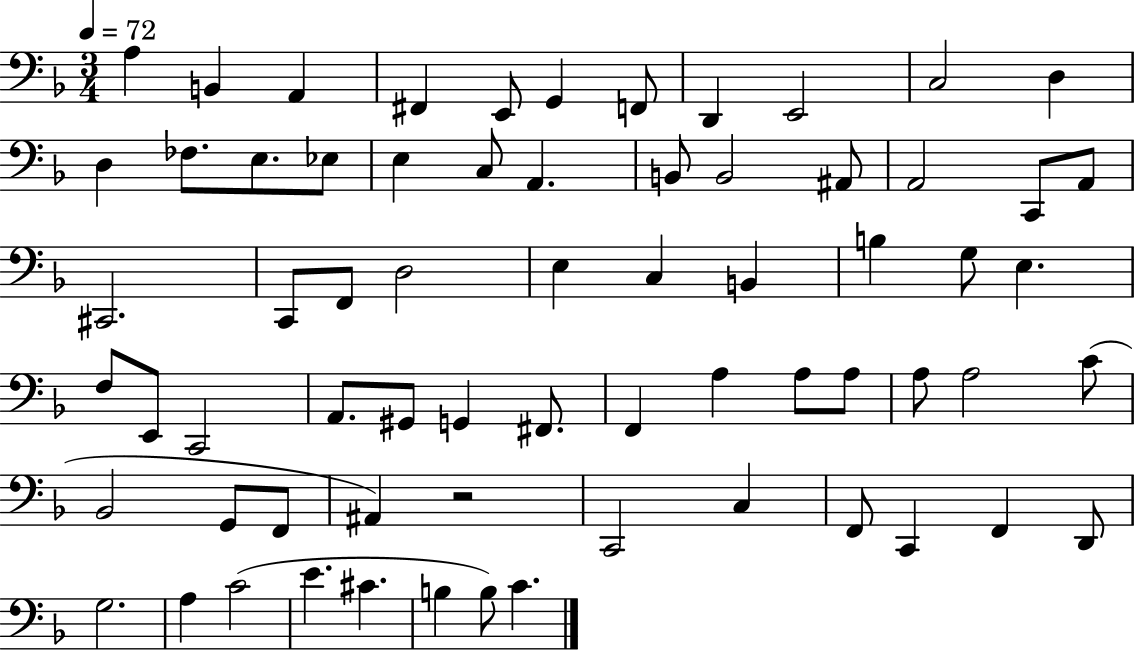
A3/q B2/q A2/q F#2/q E2/e G2/q F2/e D2/q E2/h C3/h D3/q D3/q Fb3/e. E3/e. Eb3/e E3/q C3/e A2/q. B2/e B2/h A#2/e A2/h C2/e A2/e C#2/h. C2/e F2/e D3/h E3/q C3/q B2/q B3/q G3/e E3/q. F3/e E2/e C2/h A2/e. G#2/e G2/q F#2/e. F2/q A3/q A3/e A3/e A3/e A3/h C4/e Bb2/h G2/e F2/e A#2/q R/h C2/h C3/q F2/e C2/q F2/q D2/e G3/h. A3/q C4/h E4/q. C#4/q. B3/q B3/e C4/q.